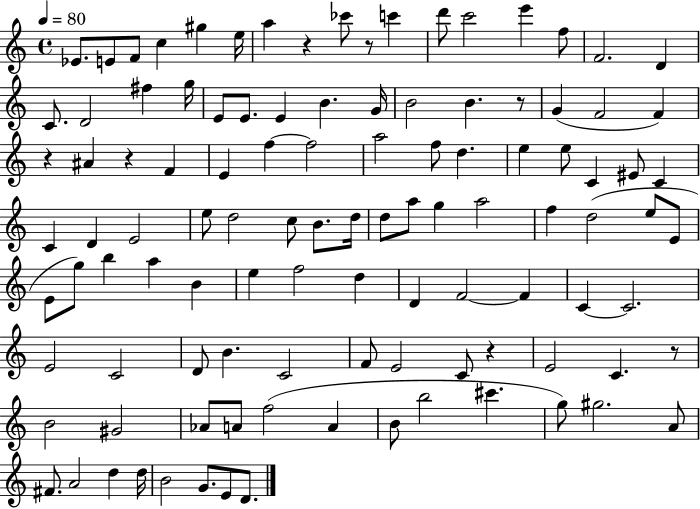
X:1
T:
M:C
L:1/8
Q:1/4=80
K:C
_E3/2 =E F c2 ^g2 =e/2 | a2 z2 _c' z =c'2 | d' c'4 e'2 f | F6 D2 |
C3/2 D4 ^f2 g/2 | E E3/2 E2 B3 G/2 | B4 B3 z | (G2 F4 F2) |
z2 ^A2 z2 F2 | E2 f2- f4 | a4 f d3 | e2 e C2 ^E C2 |
C2 D2 E4 | e d4 c B3/2 d/2 | d a g2 a4 | f2 (d4 e E |
E g) b2 a2 B2 | e2 f4 d2 | D2 F4- F2 | C2- C6 |
E4 C4 | D B3 C4 | F E4 C z2 | E4 C3 z |
B4 ^G4 | _A =A (f4 =A2 | B b4 ^c'3 | g) ^g6 A |
^F3/2 A4 d2 d/2 | B4 G3/2 E D3/2 |]